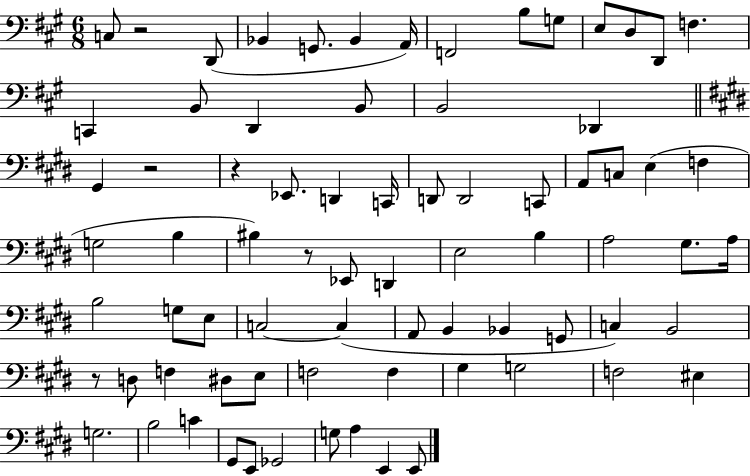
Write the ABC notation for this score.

X:1
T:
M:6/8
L:1/8
K:A clef=bass
=C, z4 (D,, | _B,,2 =G,,3/2 _B,,2 A,,/2) | =F,,4 B, =G, | E, D, D,, =F,3 |
=C,,2 B,, D,,2 B,, | B,,4 _D,,2 ||
K:E clef=bass
G,,2 z4 | z2 _E,,3/2 =D,,2 =C,,/2 | =D,, =D,,4 =C,, | A,, =C, (E,2 =F,2 |
=G,4 B,2 | ^B,2) z _E,, =D,,2 | E,4 B,2 | A,4 G,3/2 A,/2 |
B,4 =G, E, | =C,4- (=C,2 | A,, B,,2 _B,,2 =G,, | =C,2) B,,4 |
z =D, =F,2 ^D, E, | =F,4 =F,2 | G,2 =G,4 | =F,4 ^E,2 |
=G,6 | B,4 =C2 | G,, E,, _G,,4 | =G, A,2 E,,2 E,, |]